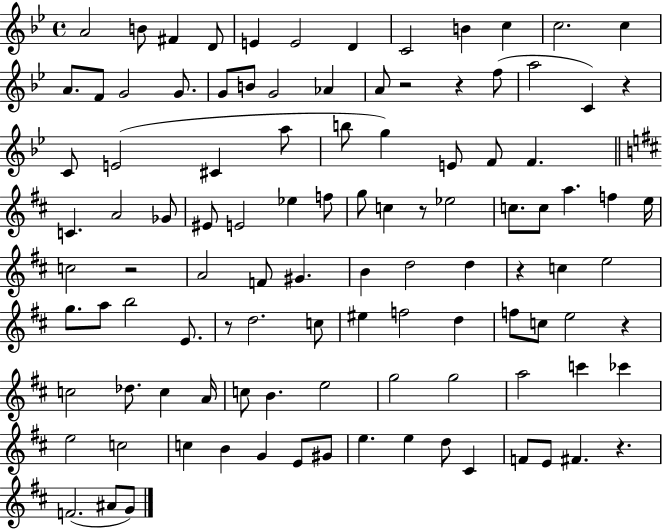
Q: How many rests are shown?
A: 9